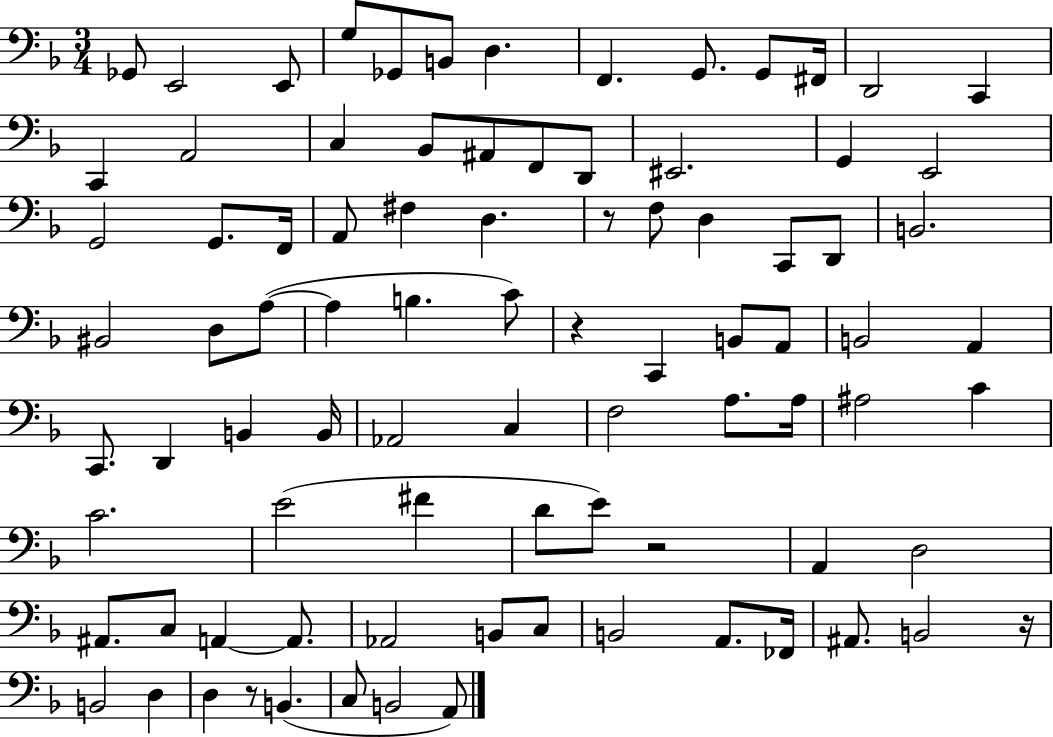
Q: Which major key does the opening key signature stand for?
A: F major